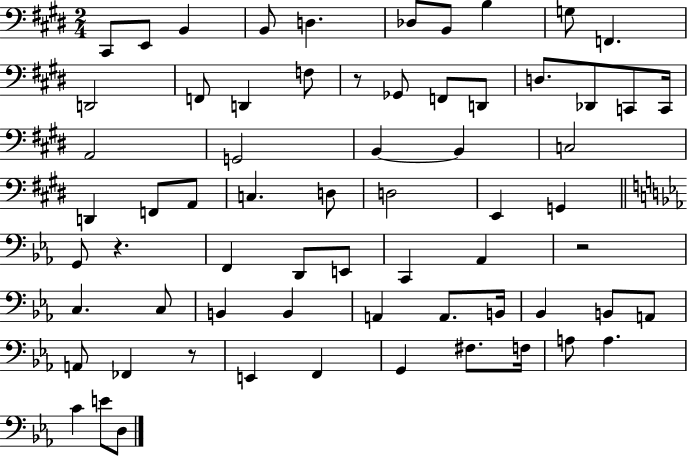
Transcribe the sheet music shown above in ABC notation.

X:1
T:
M:2/4
L:1/8
K:E clef=bass
C,, E,, B,,2 | B,, =D,3 | _D, B,, B,2 | =G, =F,,3 |
=D,,4 | =F,, =D,,2 =F, | z _G,, =F,, =D,, | =D,3/2 _D,, =C,, =C,,/2 |
A,,4 | =G,,4 | B,,2- B,,2 | =C,4 |
=D,,2 =F,, A,, | =C,3 =D, | =D,4 | E,,2 =G,,2 ||
K:Eb clef=bass
G,, z3 | F,,2 D,, =E,, | C,,2 A,,2 | z4 |
C,3 C, | =B,,2 =B,,2 | =A,,2 =A,,3/2 =B,,/2 | B,,2 =B,, =A,, |
=A,, _F,,2 z | =E,,2 F,,2 | G,,2 ^F,3/2 =F,/2 | =A, =A,3 |
C2 =E D, |]